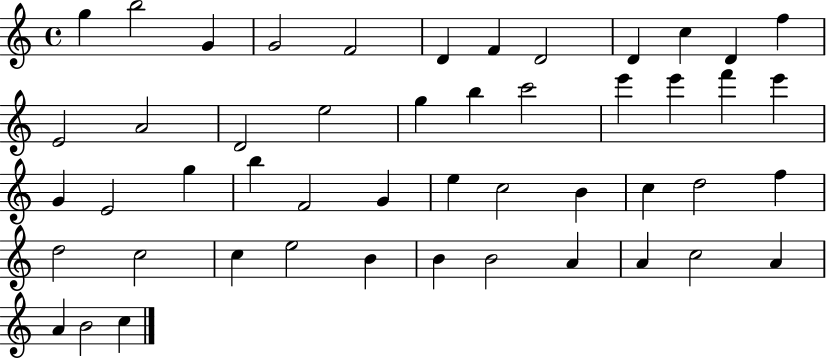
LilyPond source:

{
  \clef treble
  \time 4/4
  \defaultTimeSignature
  \key c \major
  g''4 b''2 g'4 | g'2 f'2 | d'4 f'4 d'2 | d'4 c''4 d'4 f''4 | \break e'2 a'2 | d'2 e''2 | g''4 b''4 c'''2 | e'''4 e'''4 f'''4 e'''4 | \break g'4 e'2 g''4 | b''4 f'2 g'4 | e''4 c''2 b'4 | c''4 d''2 f''4 | \break d''2 c''2 | c''4 e''2 b'4 | b'4 b'2 a'4 | a'4 c''2 a'4 | \break a'4 b'2 c''4 | \bar "|."
}